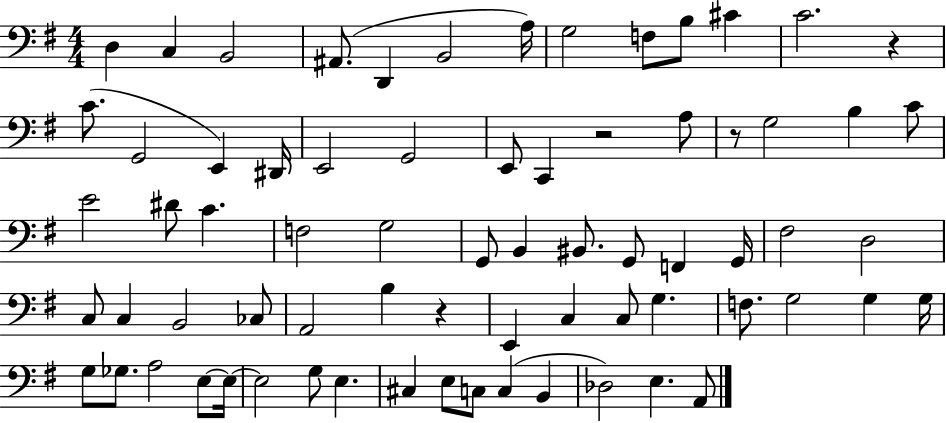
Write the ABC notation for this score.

X:1
T:
M:4/4
L:1/8
K:G clef=bass
D,2 C,2 B,,4 | (^A,,3/2 D,,2 B,,4 =A,/2) | G,4 =F, B, ^C2 | C6 z2 |
(C3/2 G,,4 E,,2) ^D,,/2 | E,,4 G,,4 | E,, C,,2 z4 A, | z G,4 B,2 C |
E4 ^D C3 | =F,4 G,4 | G,, B,,2 ^B,,3/2 G,, =F,,2 G,,/2 | F,4 D,4 |
C, C,2 B,,4 _C, | A,,4 B,2 z2 | E,,2 C,2 C, G,3 | =F,3/2 G,4 G,2 G,/2 |
G, _G,3/2 A,4 E,- E,/2- | E,4 G, E,3 | ^C,2 E, =C, (=C,2 B,,2 | _D,4) E,3 A,, |]